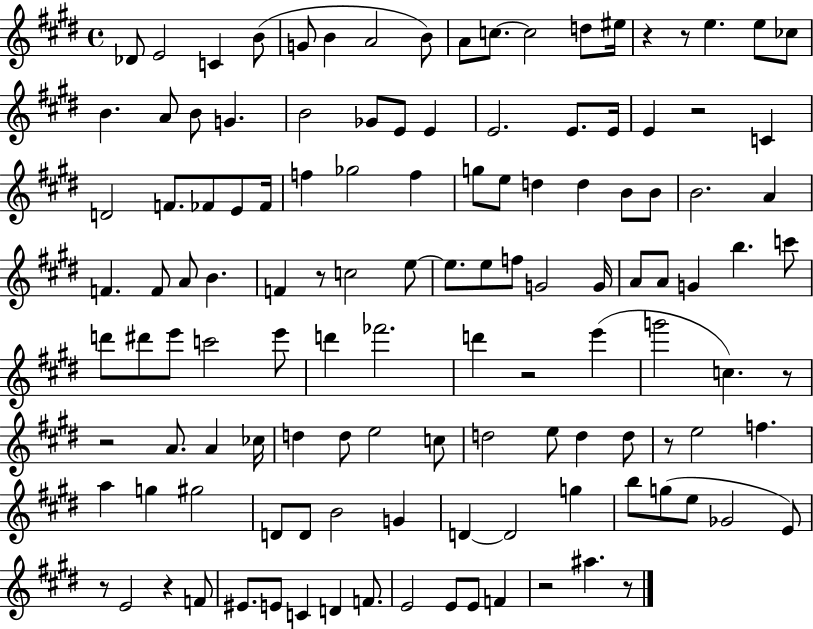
{
  \clef treble
  \time 4/4
  \defaultTimeSignature
  \key e \major
  des'8 e'2 c'4 b'8( | g'8 b'4 a'2 b'8) | a'8 c''8.~ c''2 d''8 eis''16 | r4 r8 e''4. e''8 ces''8 | \break b'4. a'8 b'8 g'4. | b'2 ges'8 e'8 e'4 | e'2. e'8. e'16 | e'4 r2 c'4 | \break d'2 f'8. fes'8 e'8 fes'16 | f''4 ges''2 f''4 | g''8 e''8 d''4 d''4 b'8 b'8 | b'2. a'4 | \break f'4. f'8 a'8 b'4. | f'4 r8 c''2 e''8~ | e''8. e''8 f''8 g'2 g'16 | a'8 a'8 g'4 b''4. c'''8 | \break d'''8 dis'''8 e'''8 c'''2 e'''8 | d'''4 fes'''2. | d'''4 r2 e'''4( | g'''2 c''4.) r8 | \break r2 a'8. a'4 ces''16 | d''4 d''8 e''2 c''8 | d''2 e''8 d''4 d''8 | r8 e''2 f''4. | \break a''4 g''4 gis''2 | d'8 d'8 b'2 g'4 | d'4~ d'2 g''4 | b''8 g''8( e''8 ges'2 e'8) | \break r8 e'2 r4 f'8 | eis'8. e'8 c'4 d'4 f'8. | e'2 e'8 e'8 f'4 | r2 ais''4. r8 | \break \bar "|."
}